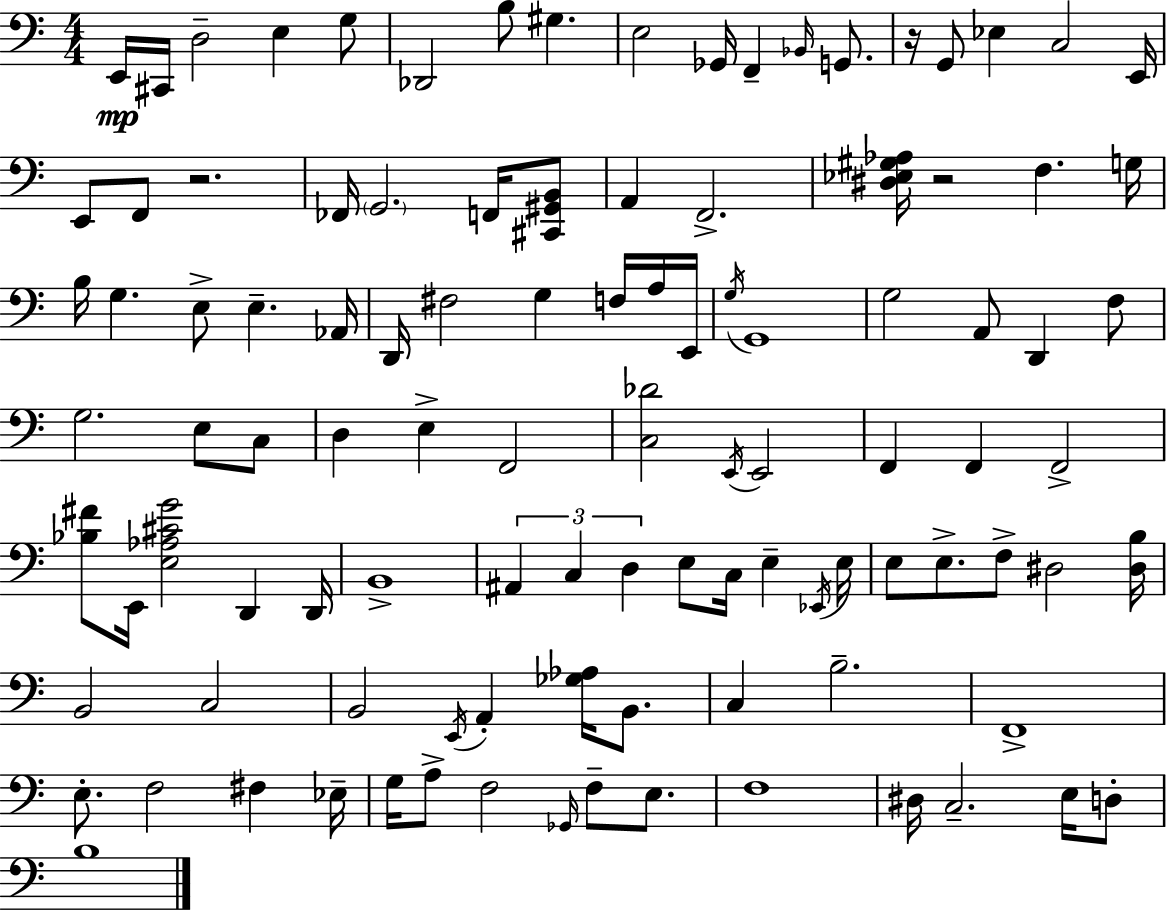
E2/s C#2/s D3/h E3/q G3/e Db2/h B3/e G#3/q. E3/h Gb2/s F2/q {Bb2/s} G2/e. R/s G2/e Eb3/q C3/h E2/s E2/e F2/e R/h. Fb2/s G2/h. F2/s [C#2,G#2,B2]/e A2/q F2/h. [D#3,Eb3,G#3,Ab3]/s R/h F3/q. G3/s B3/s G3/q. E3/e E3/q. Ab2/s D2/s F#3/h G3/q F3/s A3/s E2/s {G3/s} G2/w G3/h A2/e D2/q F3/e G3/h. E3/e C3/e D3/q E3/q F2/h [C3,Db4]/h {E2/s} E2/h F2/q F2/q F2/h [Bb3,F#4]/e E2/s [E3,Ab3,C#4,G4]/h D2/q D2/s B2/w 3(A#2/q C3/q D3/q) E3/e C3/s E3/q {Eb2/s} E3/s E3/e E3/e. F3/e D#3/h [D#3,B3]/s B2/h C3/h B2/h {E2/s} A2/q [Gb3,Ab3]/s B2/e. C3/q B3/h. F2/w E3/e. F3/h F#3/q Eb3/s G3/s A3/e F3/h {Gb2/s} F3/e E3/e. F3/w D#3/s C3/h. E3/s D3/e B3/w